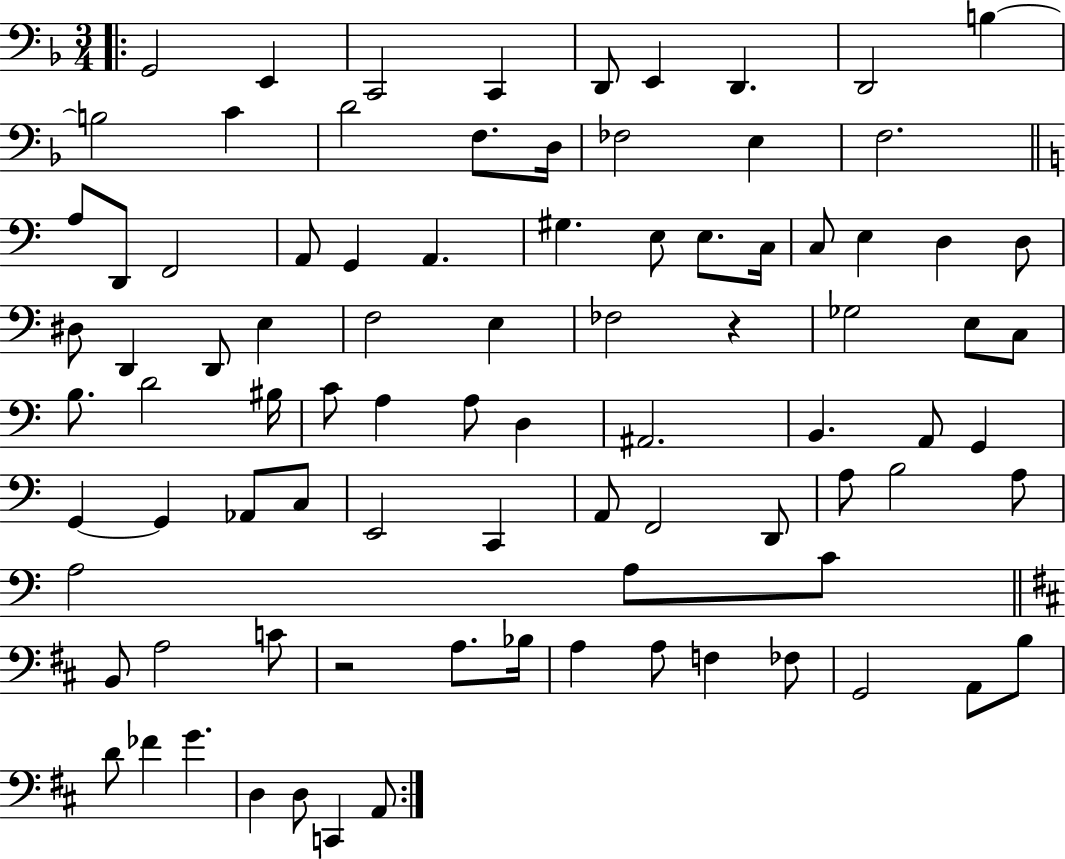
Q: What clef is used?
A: bass